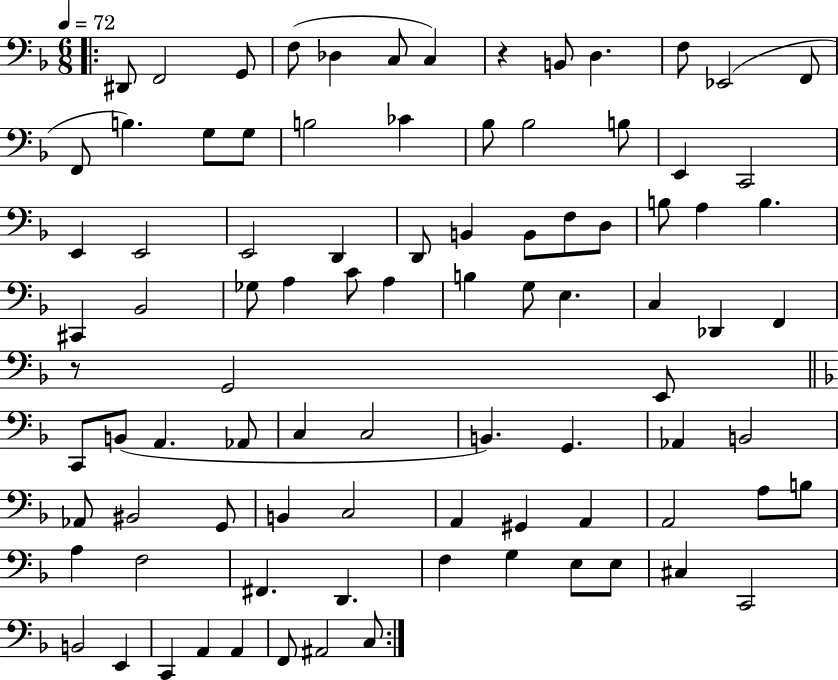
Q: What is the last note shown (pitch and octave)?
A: C3